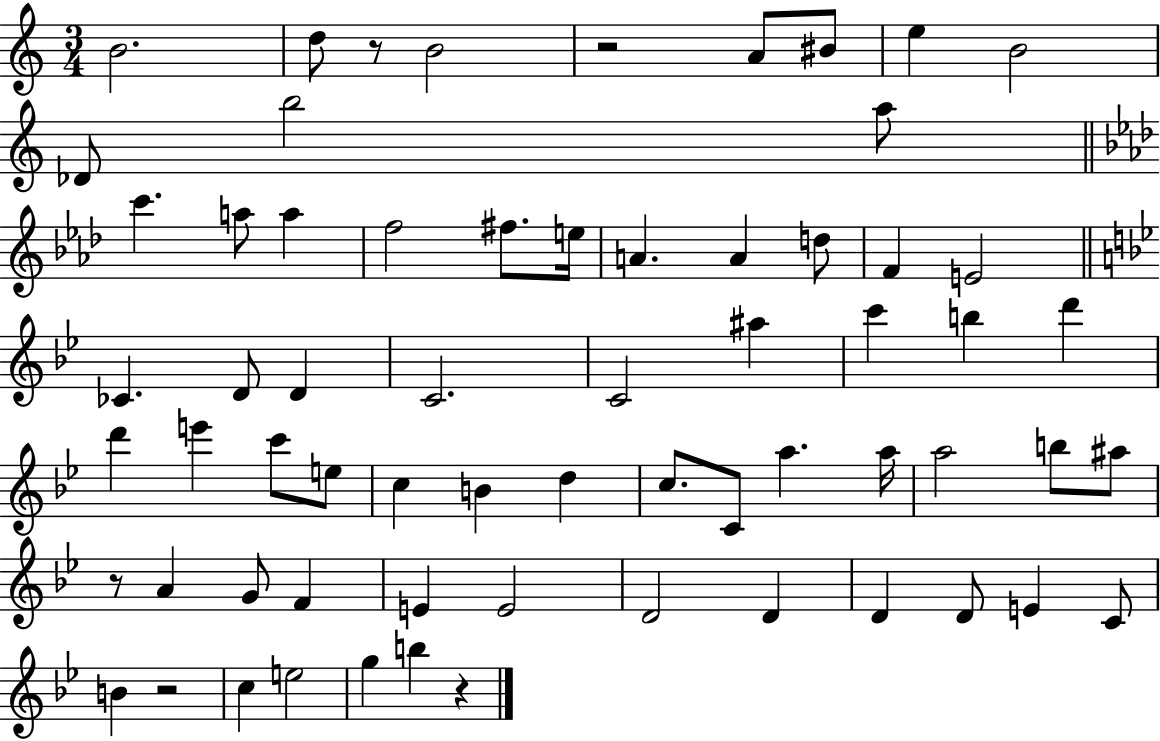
{
  \clef treble
  \numericTimeSignature
  \time 3/4
  \key c \major
  b'2. | d''8 r8 b'2 | r2 a'8 bis'8 | e''4 b'2 | \break des'8 b''2 a''8 | \bar "||" \break \key aes \major c'''4. a''8 a''4 | f''2 fis''8. e''16 | a'4. a'4 d''8 | f'4 e'2 | \break \bar "||" \break \key bes \major ces'4. d'8 d'4 | c'2. | c'2 ais''4 | c'''4 b''4 d'''4 | \break d'''4 e'''4 c'''8 e''8 | c''4 b'4 d''4 | c''8. c'8 a''4. a''16 | a''2 b''8 ais''8 | \break r8 a'4 g'8 f'4 | e'4 e'2 | d'2 d'4 | d'4 d'8 e'4 c'8 | \break b'4 r2 | c''4 e''2 | g''4 b''4 r4 | \bar "|."
}